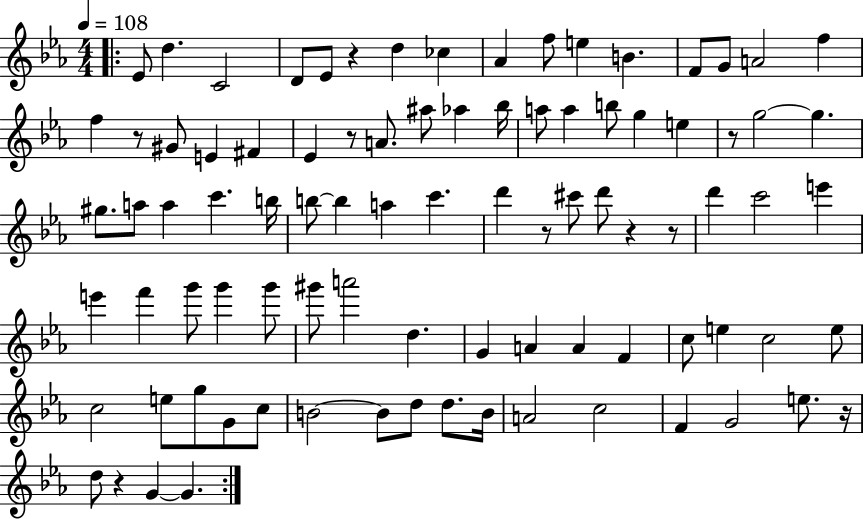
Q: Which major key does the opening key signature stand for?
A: Eb major